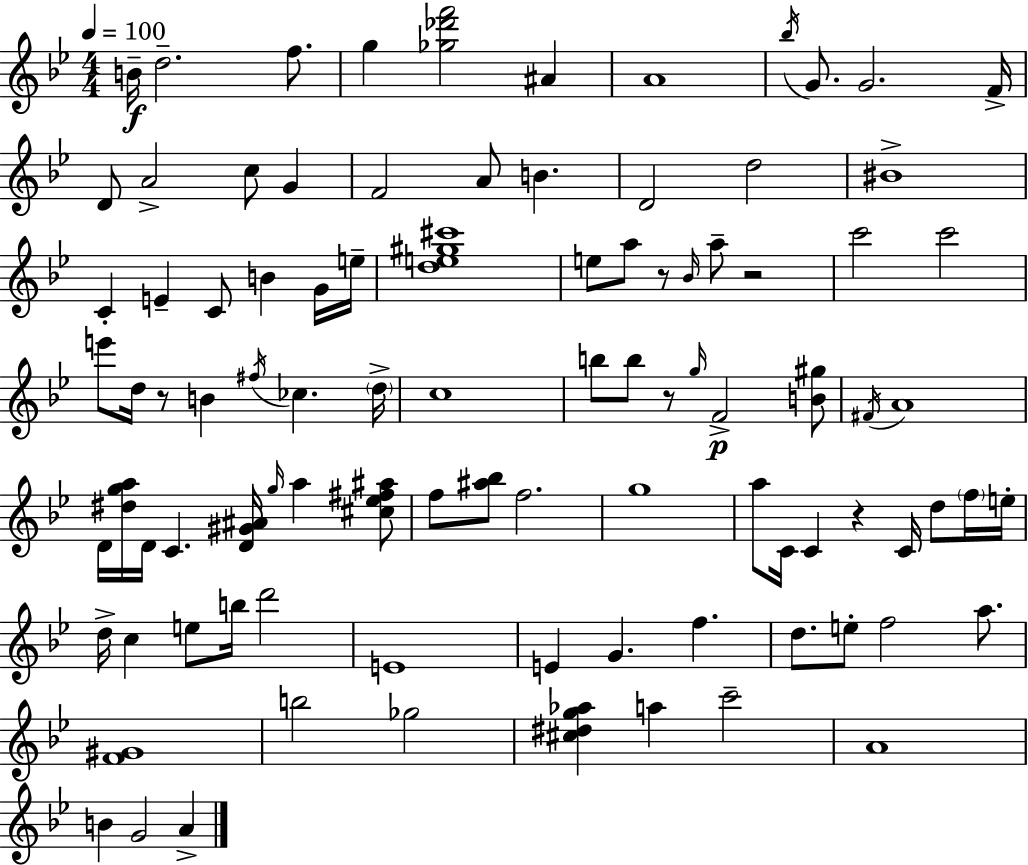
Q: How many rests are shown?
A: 5